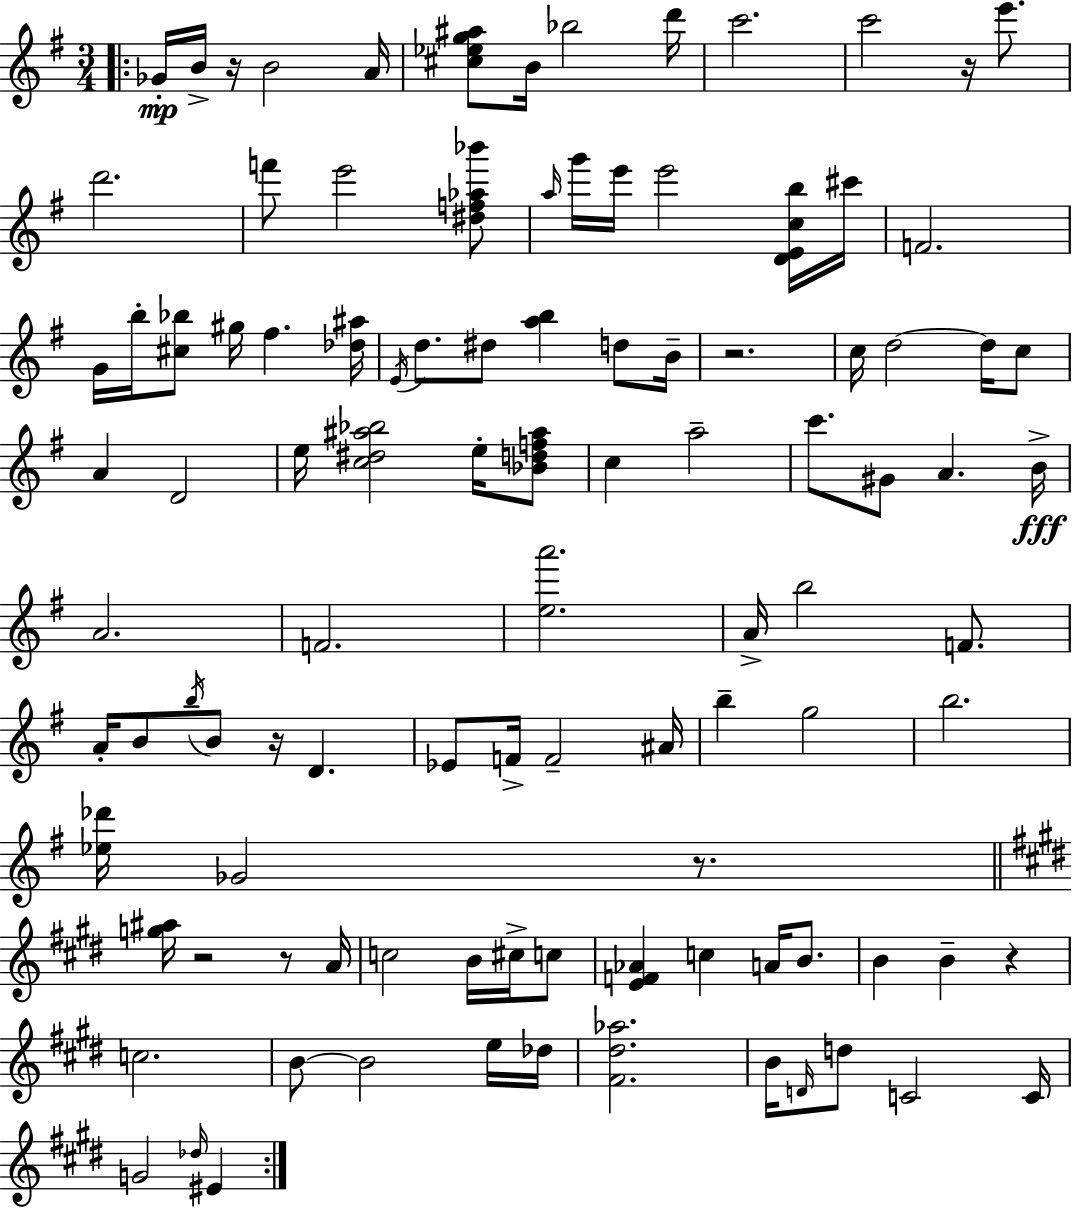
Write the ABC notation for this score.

X:1
T:
M:3/4
L:1/8
K:Em
|: !mp!._G/2 !accent!B/2 z/2 B4 A/2 | [^c_eg^a] B/2 _b4 d'/2 | c'6 | c'4 z/2 e'3/2 |
d'6 | =f' e'4 [^d=f_a_b'] | {a/2} g'/2 e'/2 e'4 [DEcb]/2 ^c'/2 | =F6 |
G/2 .b/2 [^c_b] ^g/2 f3 [_d^a]/2 | {/E/2} d3/2 ^d [ab]2 =d !tenuto!B/2 | z6 | c/2 d4- d/2 c |
A2 D4 | e/2 [c^d^a_b]4 .e/2 [_B=d=f^a] | c2 !tenuto!a4 | c'3/2 ^G A3 !fff!!accent!B/2 |
A6 | =F6 | [ea']6 | !accent!A/2 b4 =F3/2 |
.A/2 B {/b/2} B z/2 D3 | _E !accent!=F/2 !tenuto!=F4 ^A/2 | !tenuto!b2 g4 | b6 |
[_e_d']/2 _G4 z3/2 ||
K:E
[=g^a]/2 z4 z =A/2 | =c4 B/2 !accent!^c/2 =c | [E=F_A]2 =c2 =A/2 B3/2 | B2 !tenuto!B2 z2 |
=c6 | B- B4 e/2 _d/2 | [Fd_a]6 | B/2 {=D/2} =d =C4 =C/2 |
=G4 {_d/2} ^E2 :|